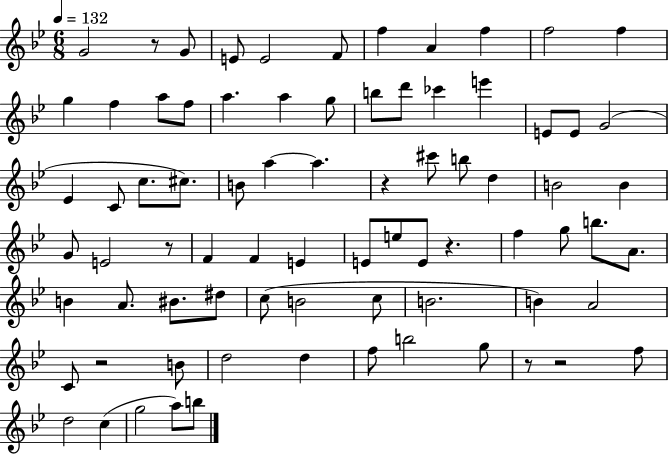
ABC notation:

X:1
T:
M:6/8
L:1/8
Q:1/4=132
K:Bb
G4 z G | =E =E4 F | f2 A2 f2 | f4 f2 |
g2 f2 a f | a3 a2 g | =b d' _c'2 =e'2 | =E =E (G4 |
E2 C c3/2 ^c3/2) | =B a2- a3 | z2 ^c' =b d2 | =B4 =B2 |
G =E4 z | F2 F2 =E2 | =E =e =E z3 | f2 g =b3/2 A3/2 |
=B2 A3/2 ^B3/2 ^d | (c =B4 c | =B6 | =B2) A4 |
C z4 =B | d4 d2 | f =b4 g | z z4 f |
d4 (c2 | g4 a) =b |]